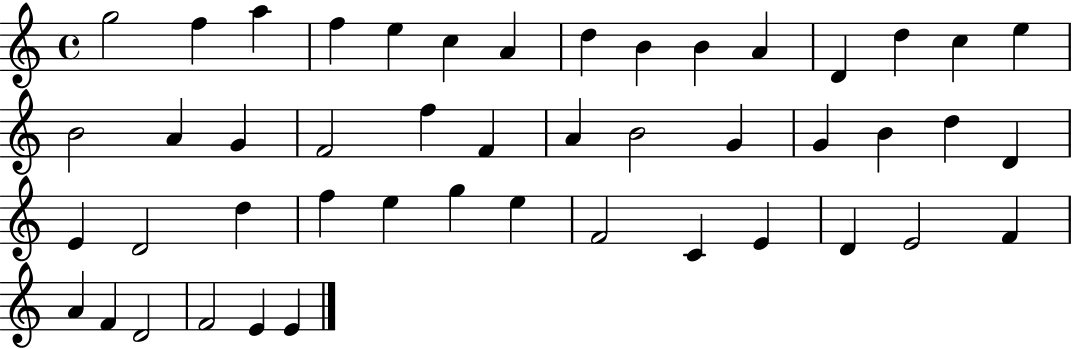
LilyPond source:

{
  \clef treble
  \time 4/4
  \defaultTimeSignature
  \key c \major
  g''2 f''4 a''4 | f''4 e''4 c''4 a'4 | d''4 b'4 b'4 a'4 | d'4 d''4 c''4 e''4 | \break b'2 a'4 g'4 | f'2 f''4 f'4 | a'4 b'2 g'4 | g'4 b'4 d''4 d'4 | \break e'4 d'2 d''4 | f''4 e''4 g''4 e''4 | f'2 c'4 e'4 | d'4 e'2 f'4 | \break a'4 f'4 d'2 | f'2 e'4 e'4 | \bar "|."
}